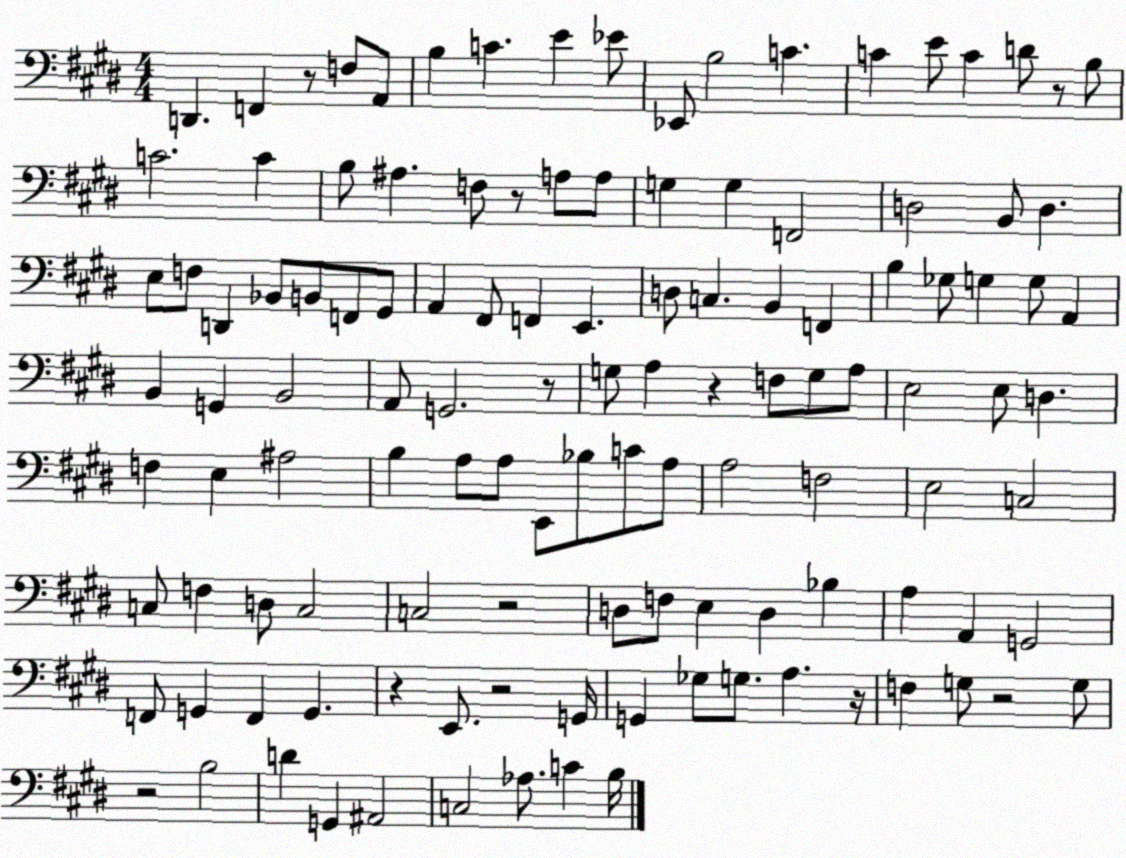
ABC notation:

X:1
T:
M:4/4
L:1/8
K:E clef=bass
=D,,3 =F,,2 z =F, A,, | B,2 =C3 E2 _E | _E,, B,4 =C3 | =C2 E =C2 =D z B, |
=C6 =C2 | B, ^A,3 =F, z =A, =A, | =G,2 =G,2 =F,,4 | =D,4 B,, =D,3 |
E, =F, =D,,2 _B,, =B,, =F,, G,, | A,,2 F,, =F,,2 E,,3 | =D, =C,3 B,,2 =F,,2 | B,2 _G, =G,2 =G, A,,2 |
B,,2 =G,,2 B,,4 | A,, =G,,6 z | =G, A,2 z2 =F, =G, A, | E,4 E, =D,3 |
=F,2 E,2 ^A,4 | B,2 A, A, E,, _B, =C A, | A,4 =F,4 | E,4 =C,4 |
=C, =F,2 =D, =C,4 | =C,4 z4 | =D, =F, E,2 =D,2 _B,2 | A,2 A,,2 =G,,4 |
=F,, =G,,2 =F,,2 =G,,3 | z2 E,,3/2 z4 =G,,/2 | =G,,2 _G, =G,3/2 A,3 z/2 | =F,2 =G, z4 =G, |
z4 B,4 | =D2 =G,,2 ^A,,4 | =C,4 _A,3/2 =C2 B,/2 |]